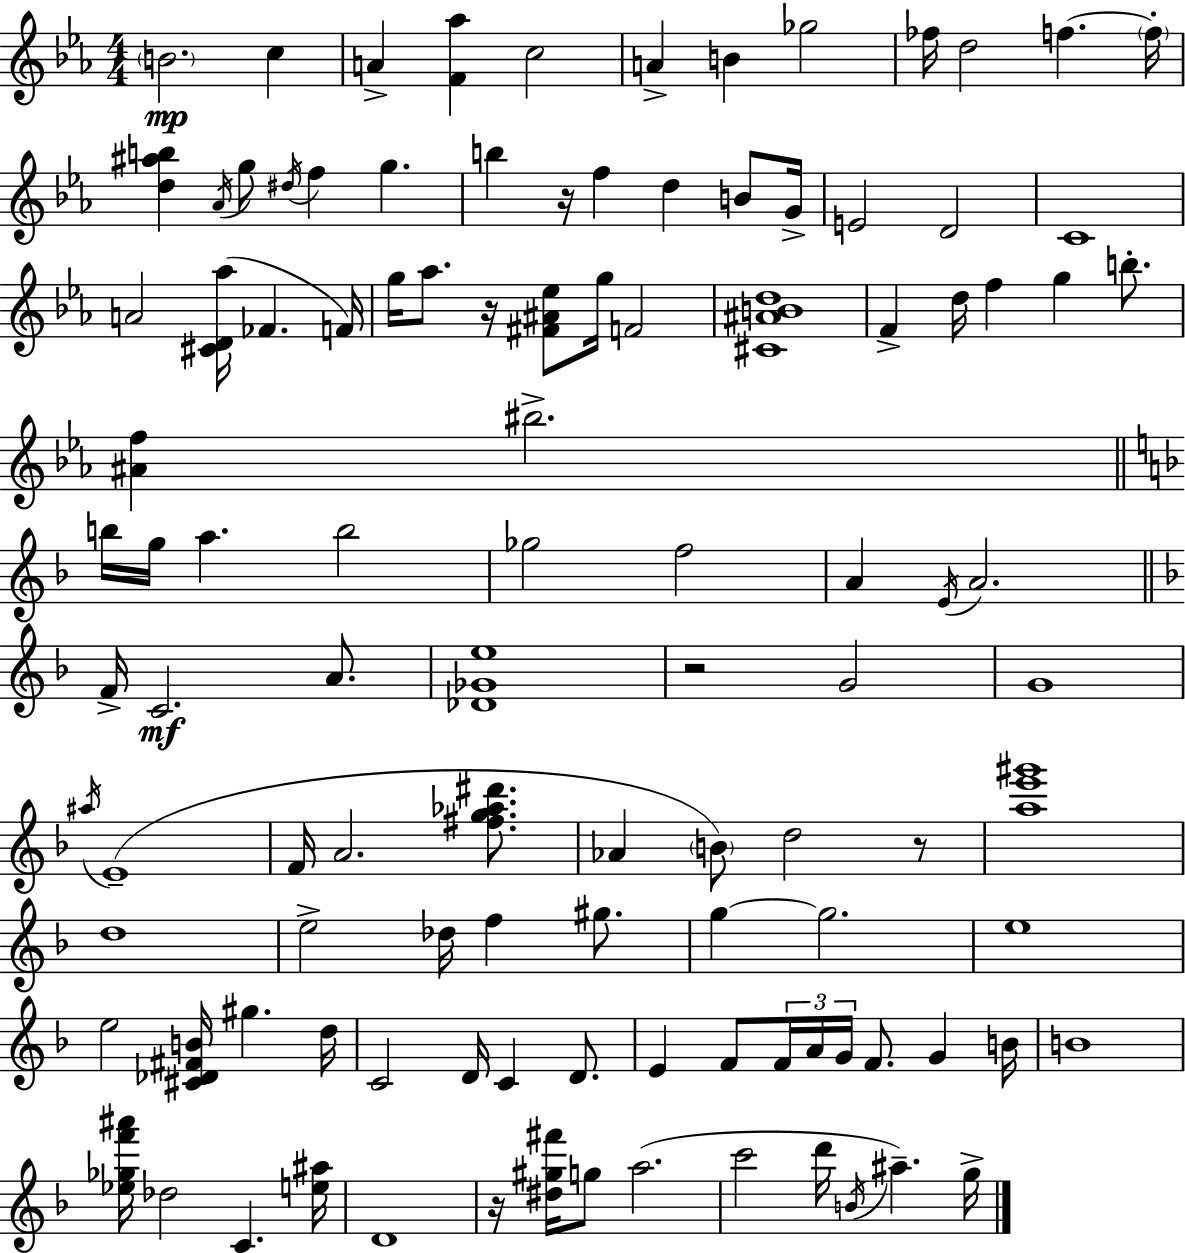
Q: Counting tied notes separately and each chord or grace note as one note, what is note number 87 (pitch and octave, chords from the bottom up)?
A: A4